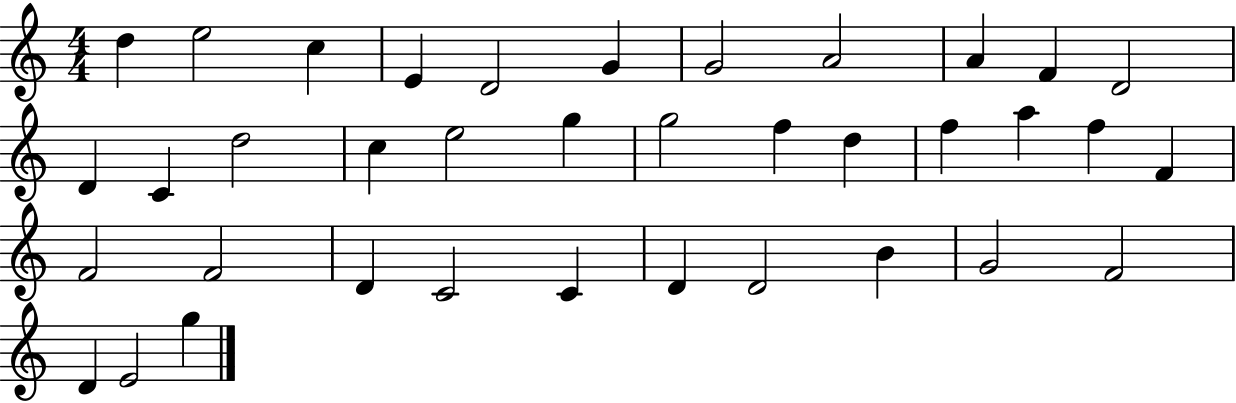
X:1
T:
M:4/4
L:1/8
K:C
d2 e4 c2 | E2 D4 G2 | G4 A4 | A2 F2 D4 |
D2 C2 d4 | c2 e4 g2 | g4 f2 d2 | f2 a2 f2 F2 |
F4 F4 | D2 C4 C2 | D2 D4 B2 | G4 F4 |
D2 E4 g2 |]